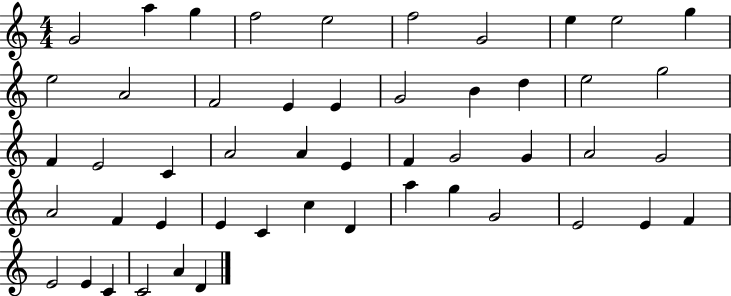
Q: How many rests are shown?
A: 0